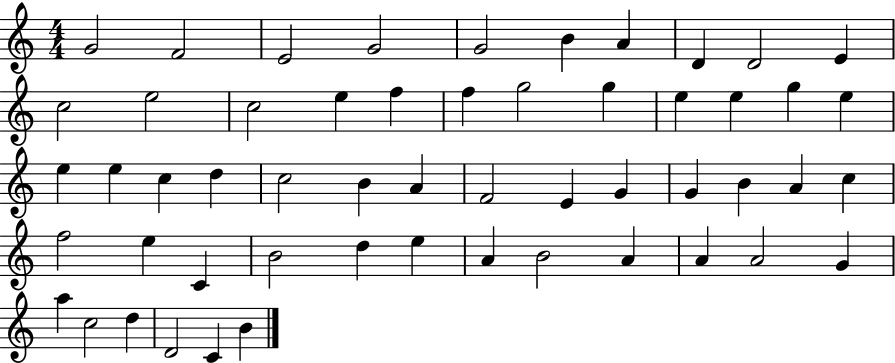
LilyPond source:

{
  \clef treble
  \numericTimeSignature
  \time 4/4
  \key c \major
  g'2 f'2 | e'2 g'2 | g'2 b'4 a'4 | d'4 d'2 e'4 | \break c''2 e''2 | c''2 e''4 f''4 | f''4 g''2 g''4 | e''4 e''4 g''4 e''4 | \break e''4 e''4 c''4 d''4 | c''2 b'4 a'4 | f'2 e'4 g'4 | g'4 b'4 a'4 c''4 | \break f''2 e''4 c'4 | b'2 d''4 e''4 | a'4 b'2 a'4 | a'4 a'2 g'4 | \break a''4 c''2 d''4 | d'2 c'4 b'4 | \bar "|."
}